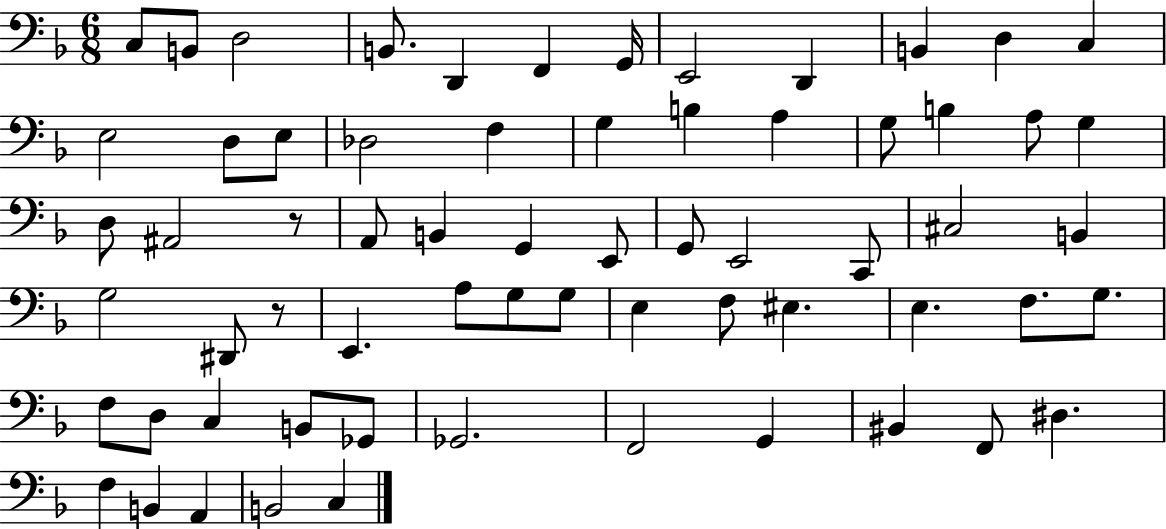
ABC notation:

X:1
T:
M:6/8
L:1/8
K:F clef=bass
C, =B,, D,4 | =B,,3/2 D,,2 F,,2 G,,/2 | E,,4 D,,2 | =B,,2 D,2 C,2 |
E,4 D, E, | _D,4 F,2 | G,2 =B,2 A,2 | G, =B,2 A, G,2 |
D, ^A,,4 z | A,, =B,,2 G,,2 E,, | G,, E,,4 C,, | ^C,4 =B,,2 |
G,4 ^D,, z | E,,3 A, G, G, | E,2 F, ^E,3 | E,3 F,3/2 G,3/2 |
F, D, C,2 =B,, _G,, | _G,,6 | F,,4 G,,2 | ^B,,2 F,, ^D,3 |
F,2 =B,,2 A,,2 | =B,,4 C,2 |]